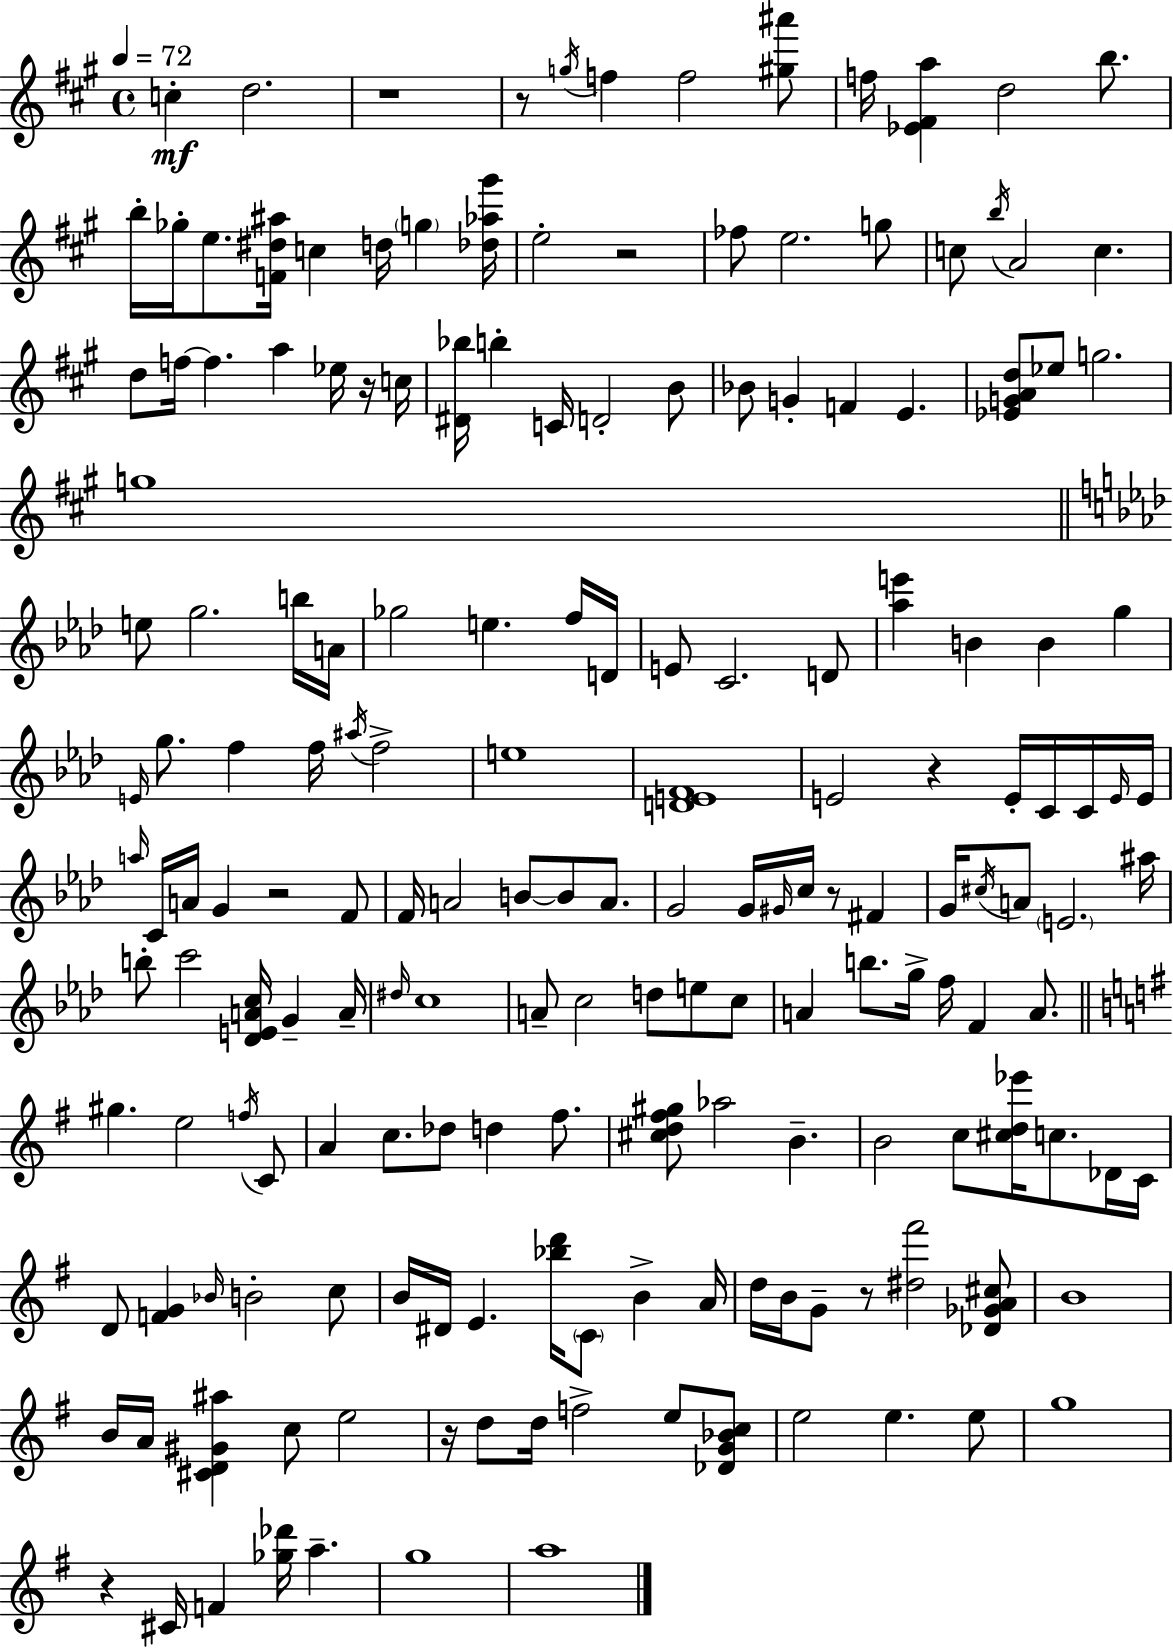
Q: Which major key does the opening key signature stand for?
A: A major